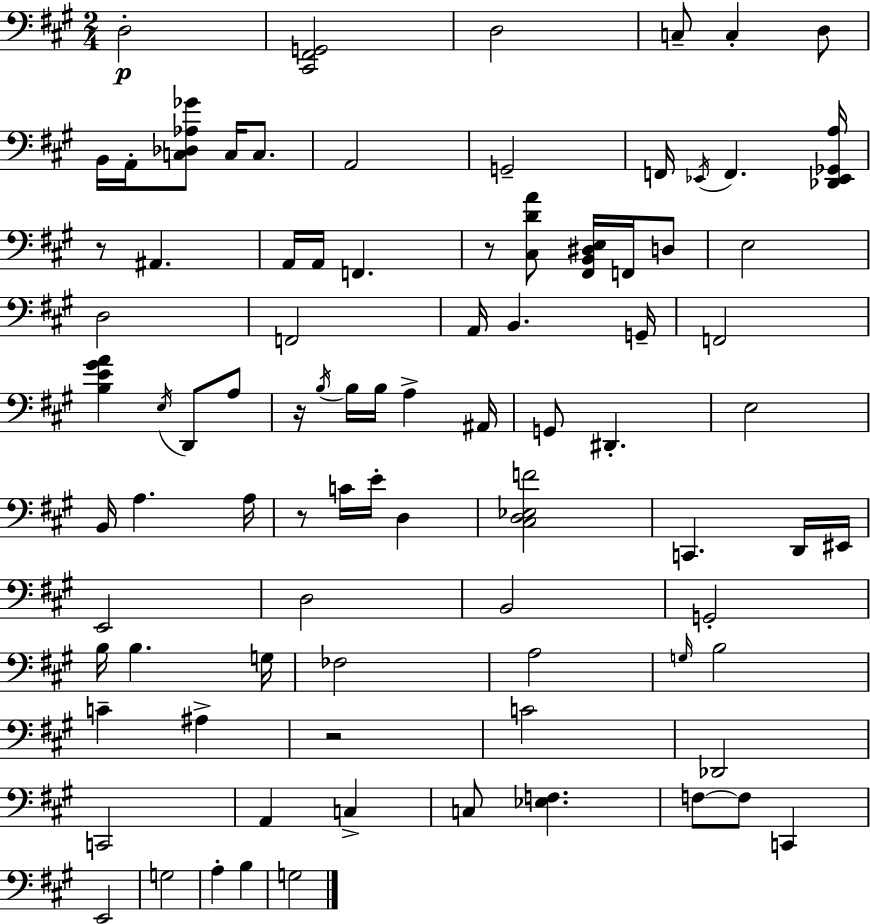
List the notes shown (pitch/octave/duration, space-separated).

D3/h [C#2,F#2,G2]/h D3/h C3/e C3/q D3/e B2/s A2/s [C3,Db3,Ab3,Gb4]/e C3/s C3/e. A2/h G2/h F2/s {Eb2/s} F2/q. [Db2,Eb2,Gb2,A3]/s R/e A#2/q. A2/s A2/s F2/q. R/e [C#3,D4,A4]/e [F#2,B2,D#3,E3]/s F2/s D3/e E3/h D3/h F2/h A2/s B2/q. G2/s F2/h [B3,E4,G#4,A4]/q {E3/s} D2/e A3/e R/s {B3/s} B3/s B3/s A3/q A#2/s G2/e D#2/q. E3/h B2/s A3/q. A3/s R/e C4/s E4/s D3/q [C#3,D3,Eb3,F4]/h C2/q. D2/s E#2/s E2/h D3/h B2/h G2/h B3/s B3/q. G3/s Fb3/h A3/h {G3/s} B3/h C4/q A#3/q R/h C4/h Db2/h C2/h A2/q C3/q C3/e [Eb3,F3]/q. F3/e F3/e C2/q E2/h G3/h A3/q B3/q G3/h